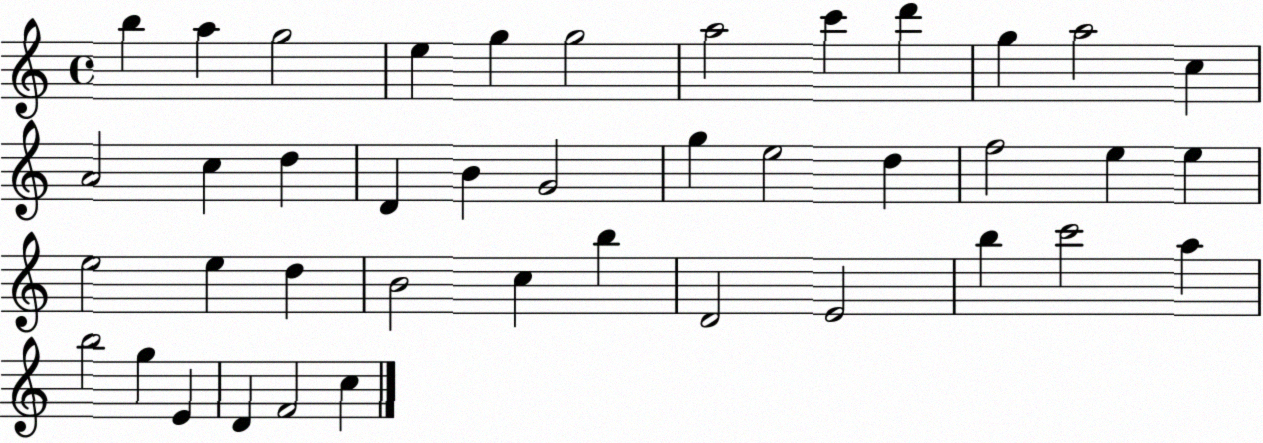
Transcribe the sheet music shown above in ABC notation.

X:1
T:
M:C
L:1/8
K:C
b2 a2 g4 | e2 g2 g4 | a4 c'2 d'2 | g2 a4 c2 |
A4 c2 d2 | D2 B2 G4 | g2 e4 d2 | f4 e2 e2 |
e4 e2 d2 | B4 c2 b2 | D4 E4 | b2 c'4 a2 |
b4 g2 E2 | D2 F4 c2 |]